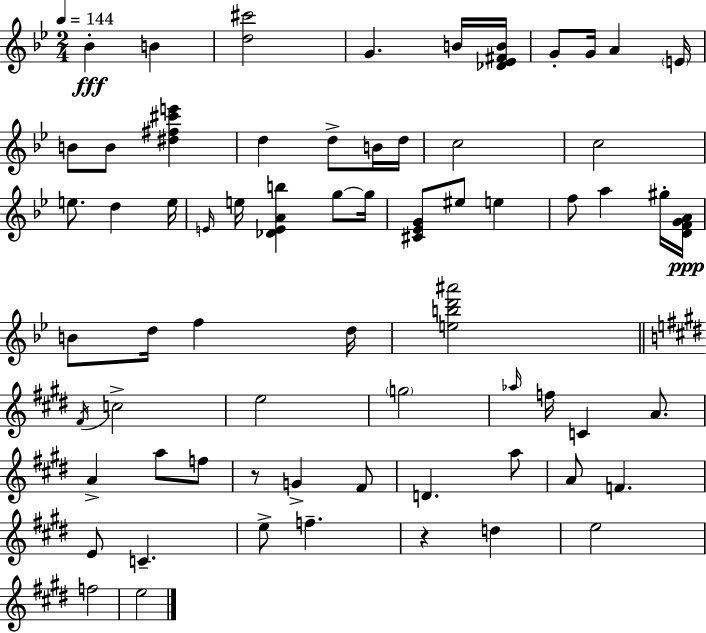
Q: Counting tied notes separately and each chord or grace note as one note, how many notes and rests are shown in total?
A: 66